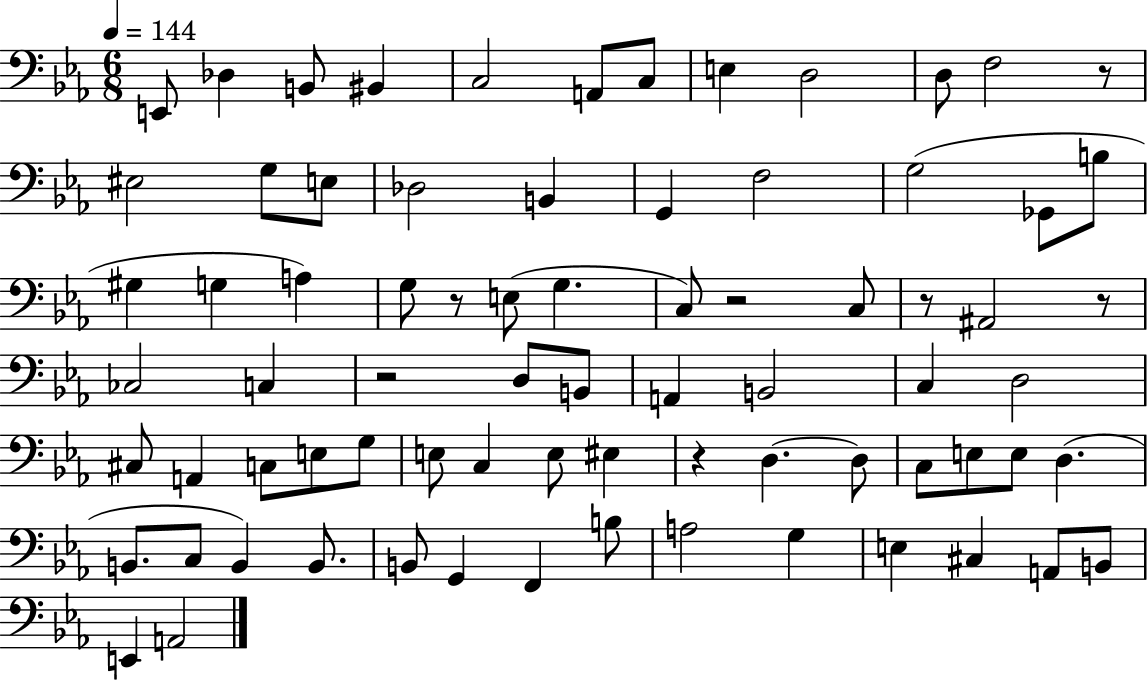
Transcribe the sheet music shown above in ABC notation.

X:1
T:
M:6/8
L:1/8
Q:1/4=144
K:Eb clef=bass
=E,, _D,2 =B,, ^B,,2 | C,4 =A,, C, | =E,2 D,4 | D, F,4 z |
^E,4 G, =E, | _D,4 =B,,2 | G,,2 F,4 | (G,4 _G,, =B, |
^G,2 =G,2 =A,2) | G, z (=E, G,3 | C,) z4 C, | z ^A,,4 z |
_C,4 =C,2 | z4 D, =B,, | =A,,2 =B,,4 | C,2 D,4 |
^C, =A,,2 =C, =E, G, | =E, C,2 =E, ^E,2 | z2 D,3- D, | C, =E, =E, (D,3 |
=B,,3/2 C, =B,,2) =B,,3/2 | =B,, G,,2 F,,2 =B, | =A,4 G,2 | =E,2 ^C,2 =A,, =B,, |
=E,,2 =A,,4 |]